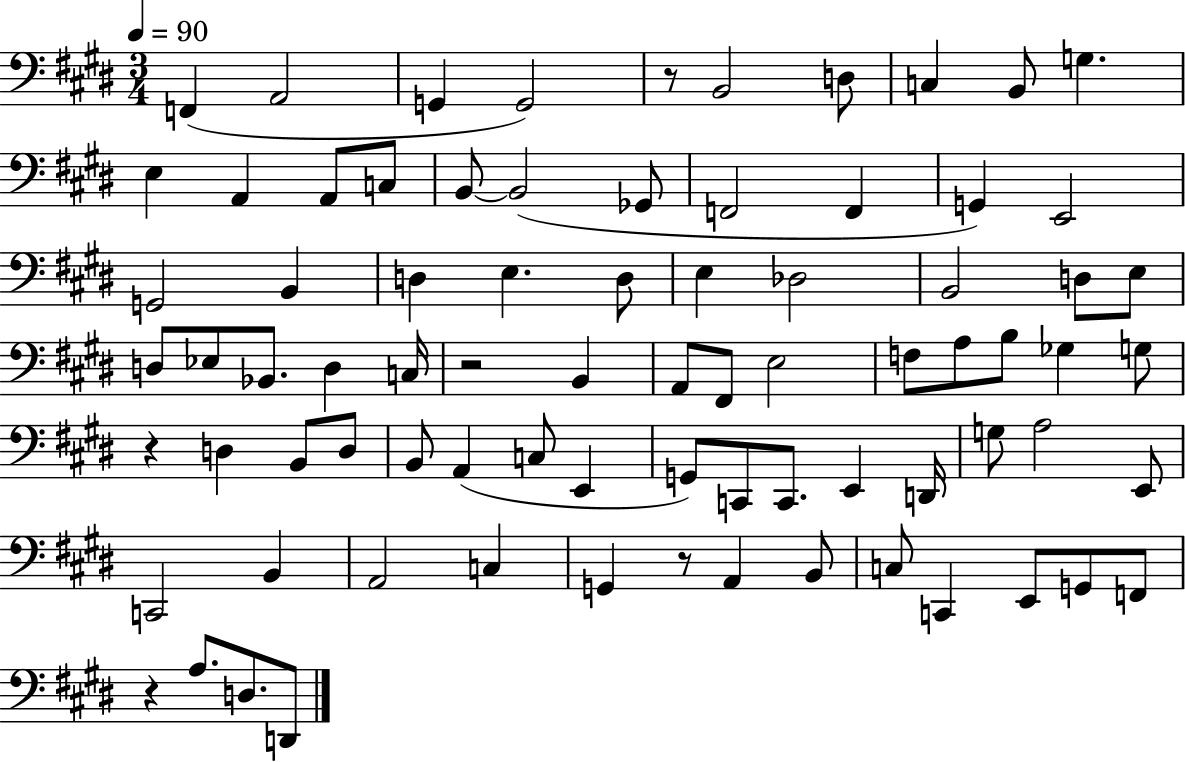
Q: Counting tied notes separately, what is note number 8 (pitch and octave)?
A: B2